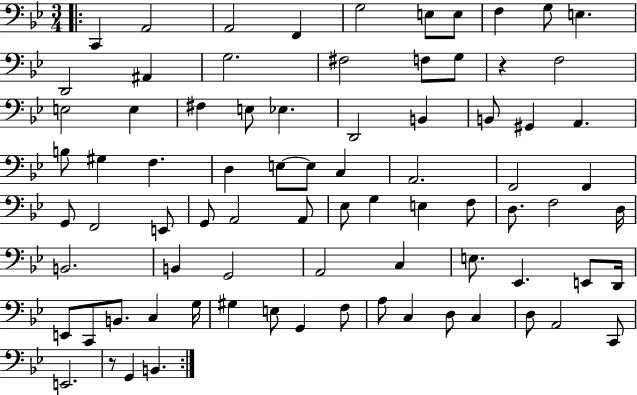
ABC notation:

X:1
T:
M:3/4
L:1/8
K:Bb clef=bass
|: C,,2 A,,4 | A,,4 F,,2 | G,4 =E, =E, | F,2 G, =E,3 |
D,,4 ^A,,2 | G,6 | ^F,4 =F, G, | z2 F,4 |
=E,4 =E,2 | ^F,2 =E, _E,3 | D,,4 =B,,2 | =B,, ^G,,2 A,,3 |
=B, ^G,2 F,3 | D,2 =E,- =E, C,2 | A,,6 | F,,4 F,,2 |
G,, F,,4 =E,, | G,, A,,4 A,, | E, G,2 =E,2 F, | D,3/2 F,4 D,/2 |
=B,,6 | =B,,2 G,,4 | A,,4 C,2 | =E,3/2 _E,,3 =E,, D,,/2 |
=E,, C,, =B,,3/2 C,2 G,/2 | ^G,2 =E, =G,,2 F, | A, C,2 D, C,2 | D, A,,4 C,, |
=E,,6 | z G,,2 =B,,3 :|